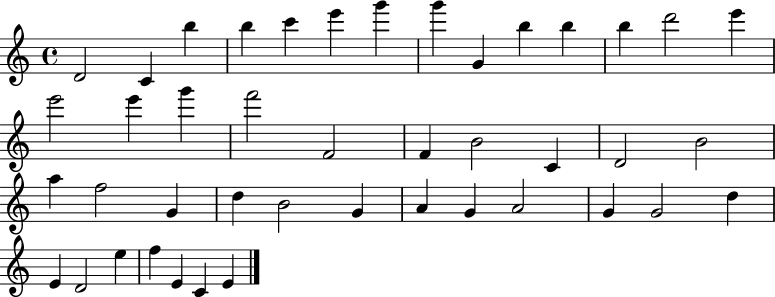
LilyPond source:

{
  \clef treble
  \time 4/4
  \defaultTimeSignature
  \key c \major
  d'2 c'4 b''4 | b''4 c'''4 e'''4 g'''4 | g'''4 g'4 b''4 b''4 | b''4 d'''2 e'''4 | \break e'''2 e'''4 g'''4 | f'''2 f'2 | f'4 b'2 c'4 | d'2 b'2 | \break a''4 f''2 g'4 | d''4 b'2 g'4 | a'4 g'4 a'2 | g'4 g'2 d''4 | \break e'4 d'2 e''4 | f''4 e'4 c'4 e'4 | \bar "|."
}